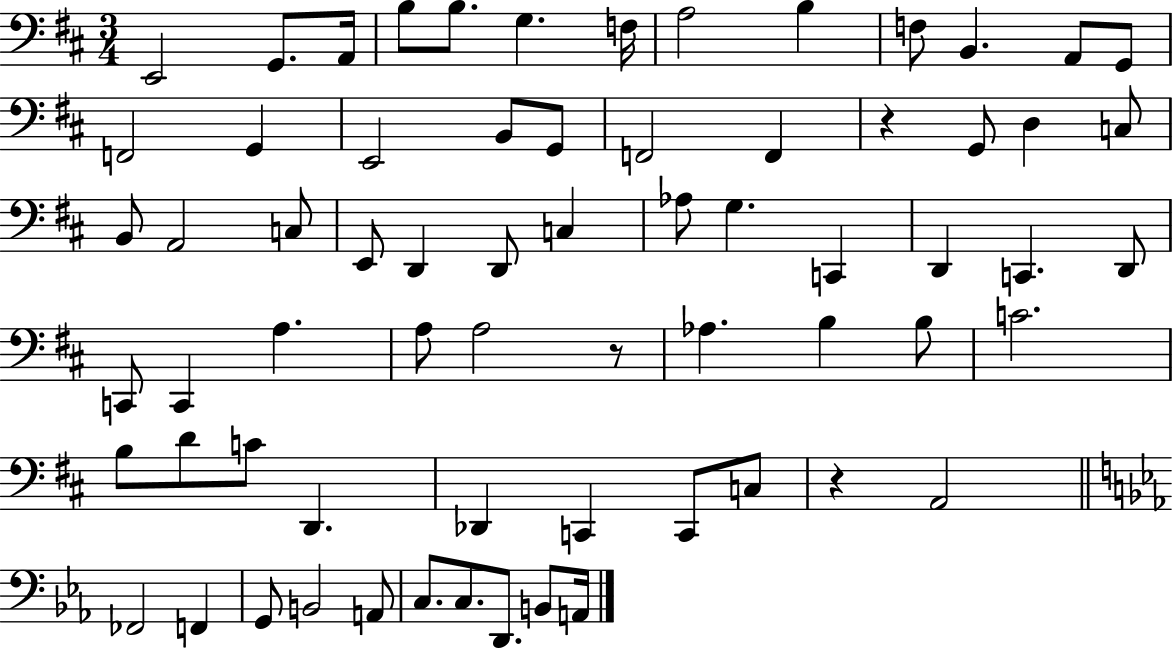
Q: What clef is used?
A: bass